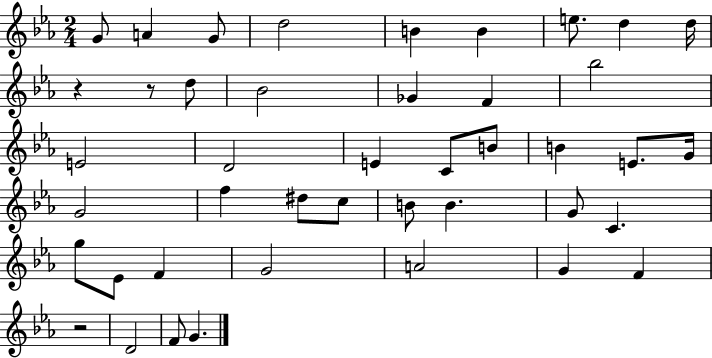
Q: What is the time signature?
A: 2/4